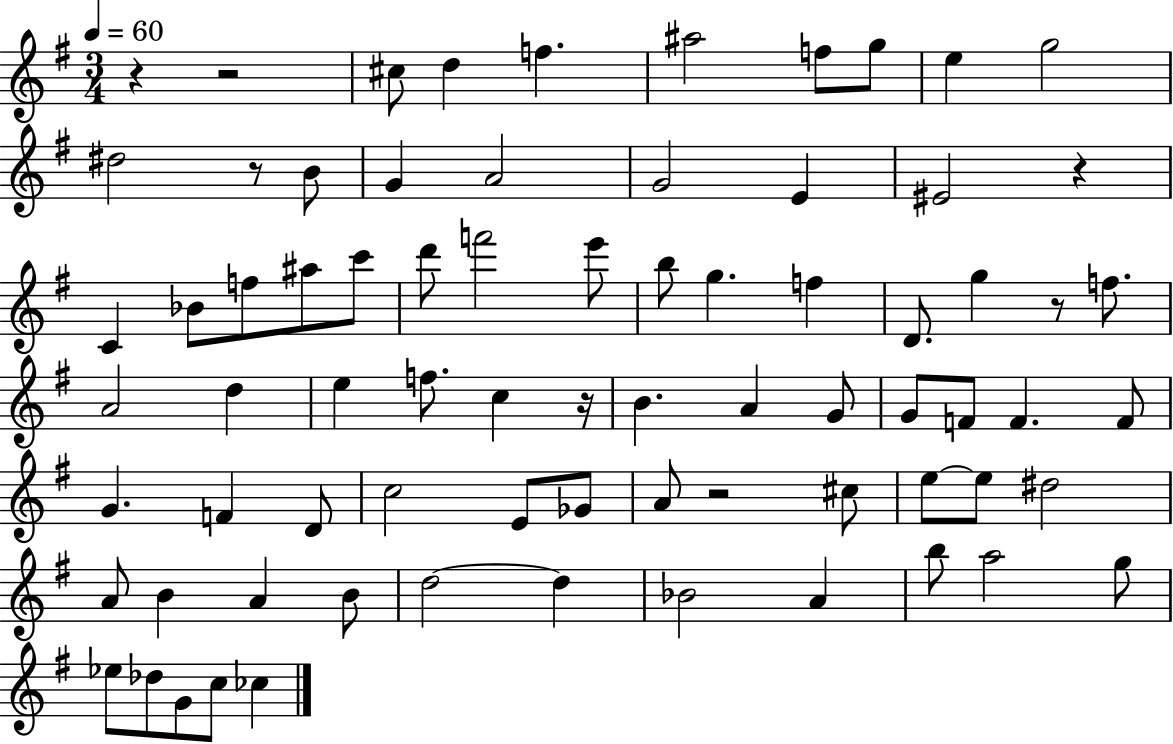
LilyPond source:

{
  \clef treble
  \numericTimeSignature
  \time 3/4
  \key g \major
  \tempo 4 = 60
  r4 r2 | cis''8 d''4 f''4. | ais''2 f''8 g''8 | e''4 g''2 | \break dis''2 r8 b'8 | g'4 a'2 | g'2 e'4 | eis'2 r4 | \break c'4 bes'8 f''8 ais''8 c'''8 | d'''8 f'''2 e'''8 | b''8 g''4. f''4 | d'8. g''4 r8 f''8. | \break a'2 d''4 | e''4 f''8. c''4 r16 | b'4. a'4 g'8 | g'8 f'8 f'4. f'8 | \break g'4. f'4 d'8 | c''2 e'8 ges'8 | a'8 r2 cis''8 | e''8~ e''8 dis''2 | \break a'8 b'4 a'4 b'8 | d''2~ d''4 | bes'2 a'4 | b''8 a''2 g''8 | \break ees''8 des''8 g'8 c''8 ces''4 | \bar "|."
}